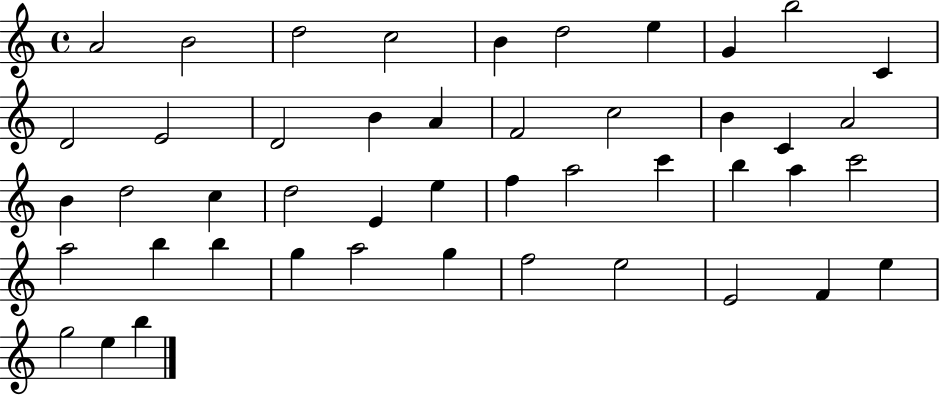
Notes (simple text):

A4/h B4/h D5/h C5/h B4/q D5/h E5/q G4/q B5/h C4/q D4/h E4/h D4/h B4/q A4/q F4/h C5/h B4/q C4/q A4/h B4/q D5/h C5/q D5/h E4/q E5/q F5/q A5/h C6/q B5/q A5/q C6/h A5/h B5/q B5/q G5/q A5/h G5/q F5/h E5/h E4/h F4/q E5/q G5/h E5/q B5/q